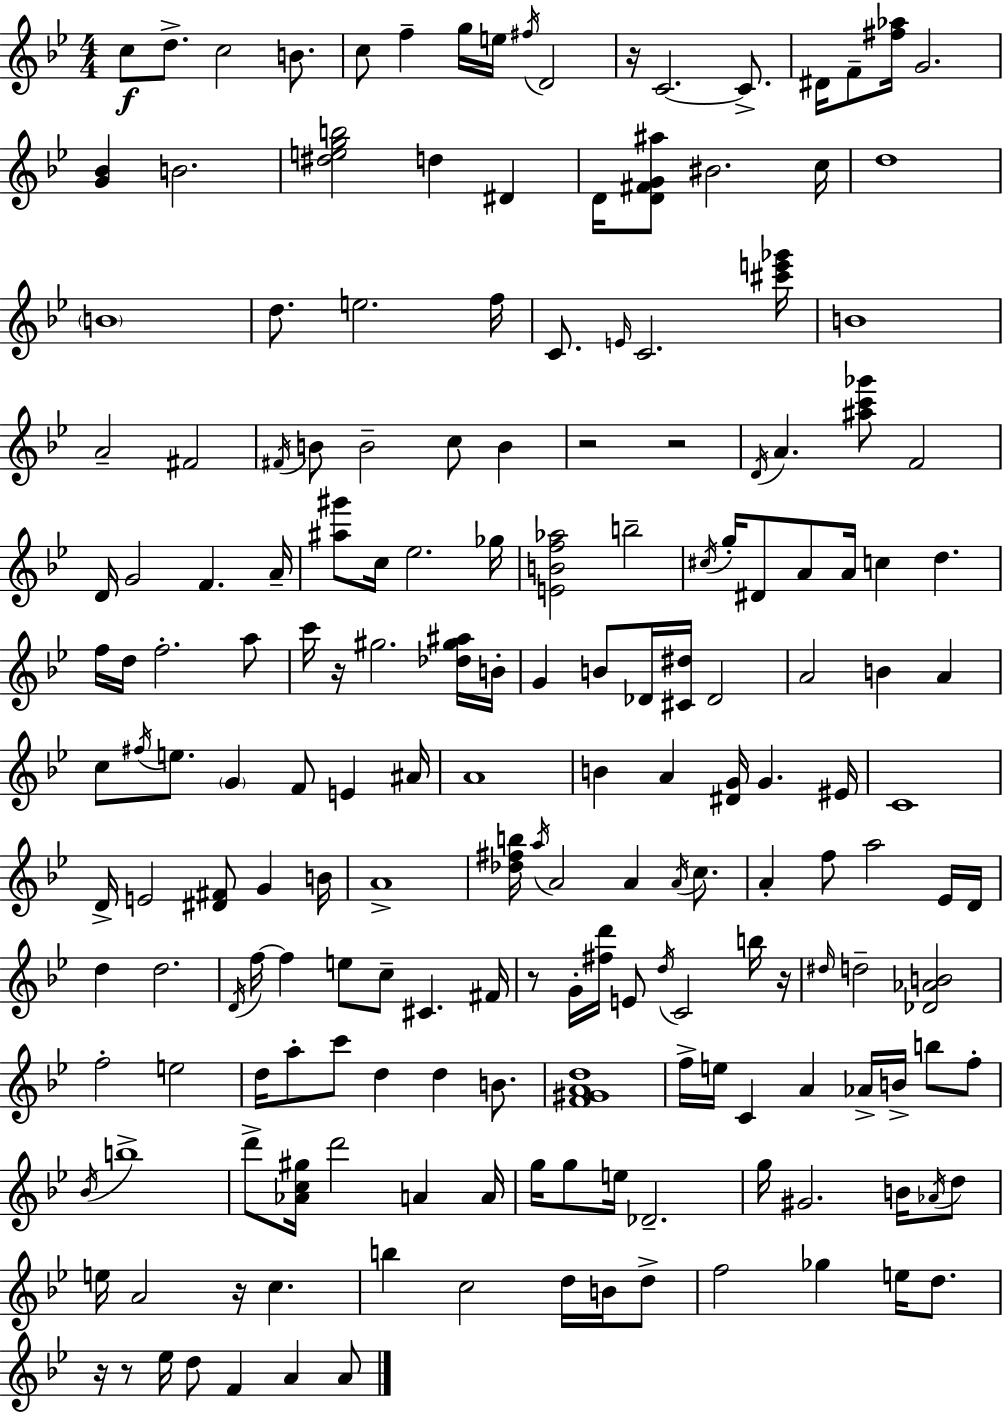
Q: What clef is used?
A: treble